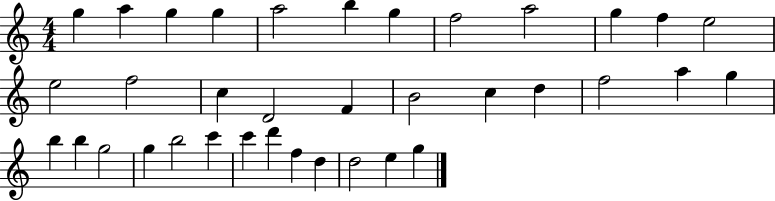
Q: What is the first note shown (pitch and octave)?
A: G5